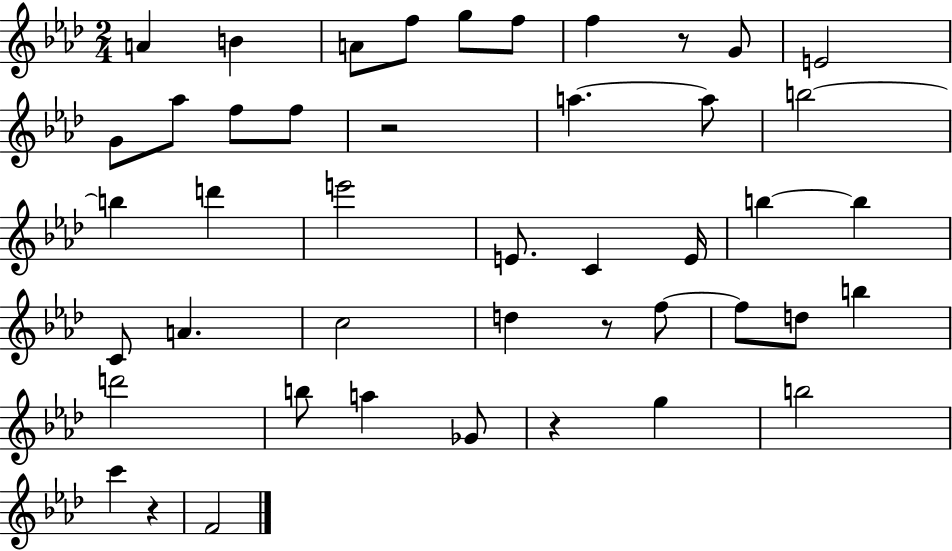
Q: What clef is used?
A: treble